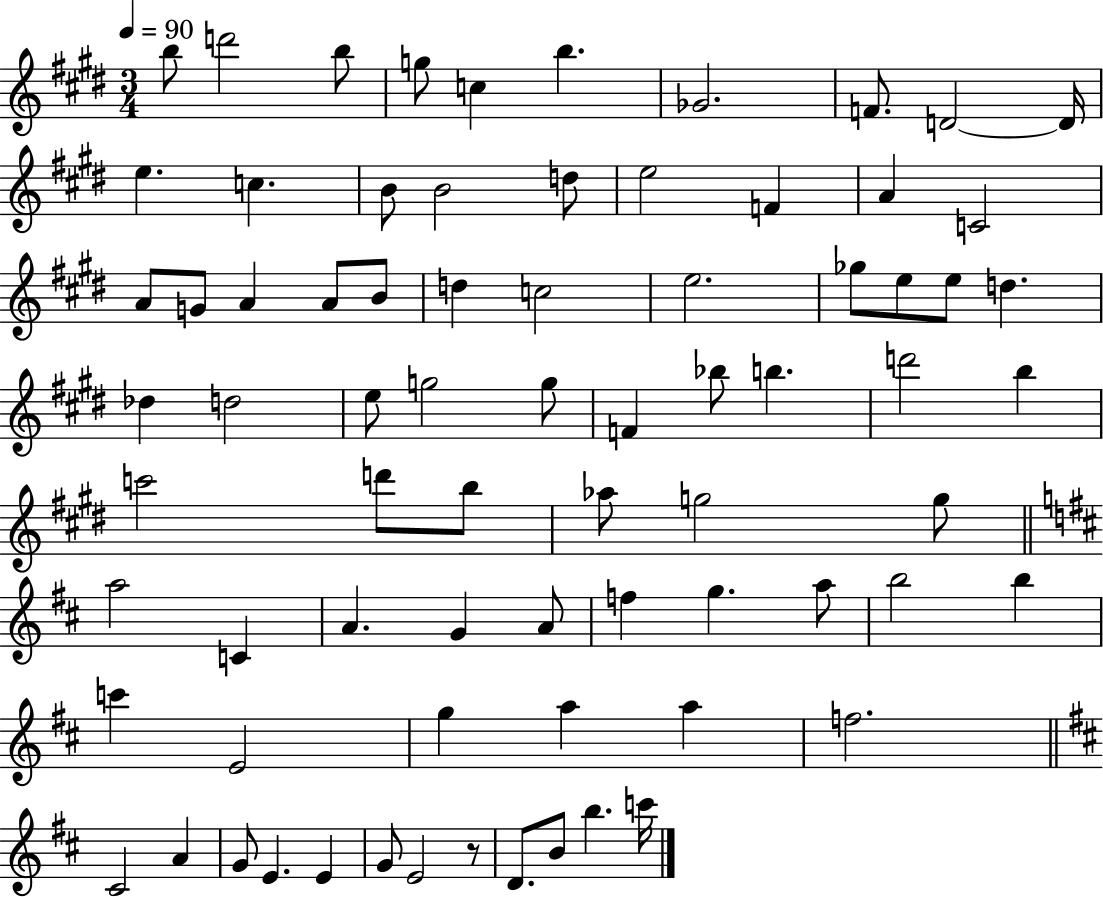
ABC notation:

X:1
T:
M:3/4
L:1/8
Q:1/4=90
K:E
b =d'4 b | =g =c2 b3 | _G6 | =F3/2 =D4- =D/2 |
e3 =c3 | B B4 =d | e4 =F2 | A2 =C4 |
A =G A2 A B | =d2 =c4 | e6 | _g e e =d3 |
_d2 =d4 | e =g4 =g | =F2 _b =b3 | =d'4 b2 |
=c'4 =d' b | _a =g4 =g ||
K:D
a4 =C2 | A3 G2 A | =f2 g3 a | b4 b2 |
=c'2 E4 | g2 a2 a2 | =f6 ||
K:Bm
C4 A2 | G E3 E2 | G E4 z | D3/2 B b3 =c'/2 |]